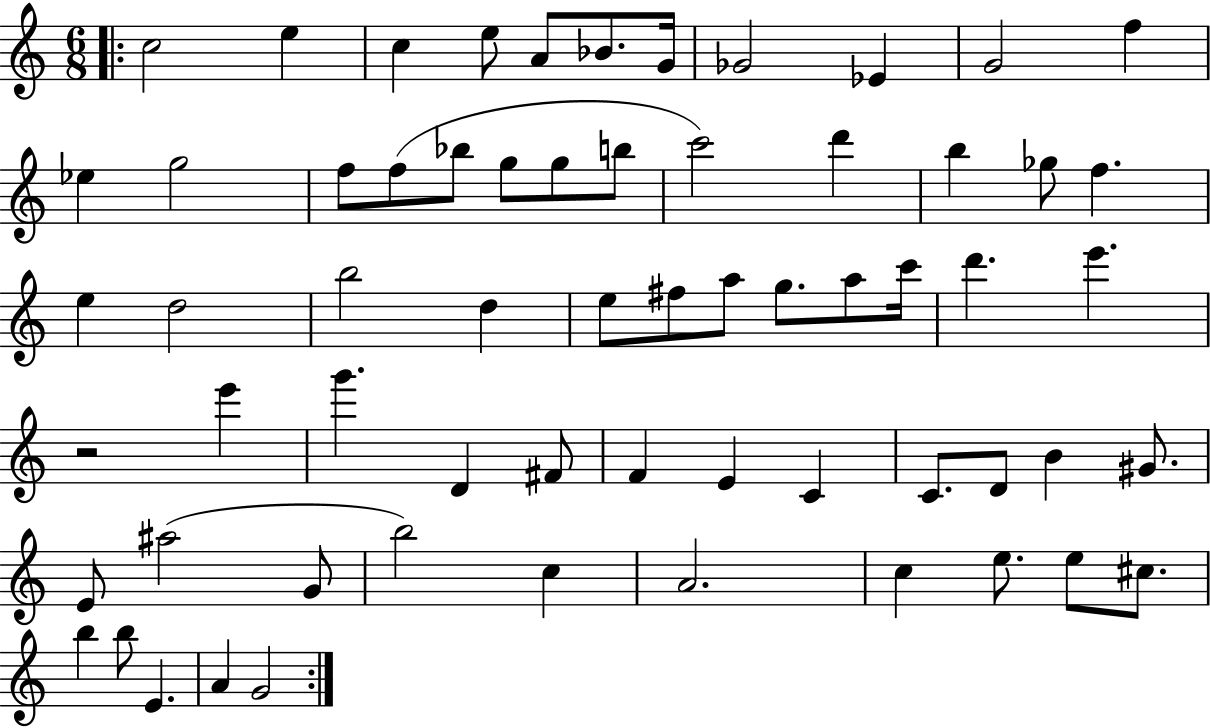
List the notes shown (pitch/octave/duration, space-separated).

C5/h E5/q C5/q E5/e A4/e Bb4/e. G4/s Gb4/h Eb4/q G4/h F5/q Eb5/q G5/h F5/e F5/e Bb5/e G5/e G5/e B5/e C6/h D6/q B5/q Gb5/e F5/q. E5/q D5/h B5/h D5/q E5/e F#5/e A5/e G5/e. A5/e C6/s D6/q. E6/q. R/h E6/q G6/q. D4/q F#4/e F4/q E4/q C4/q C4/e. D4/e B4/q G#4/e. E4/e A#5/h G4/e B5/h C5/q A4/h. C5/q E5/e. E5/e C#5/e. B5/q B5/e E4/q. A4/q G4/h